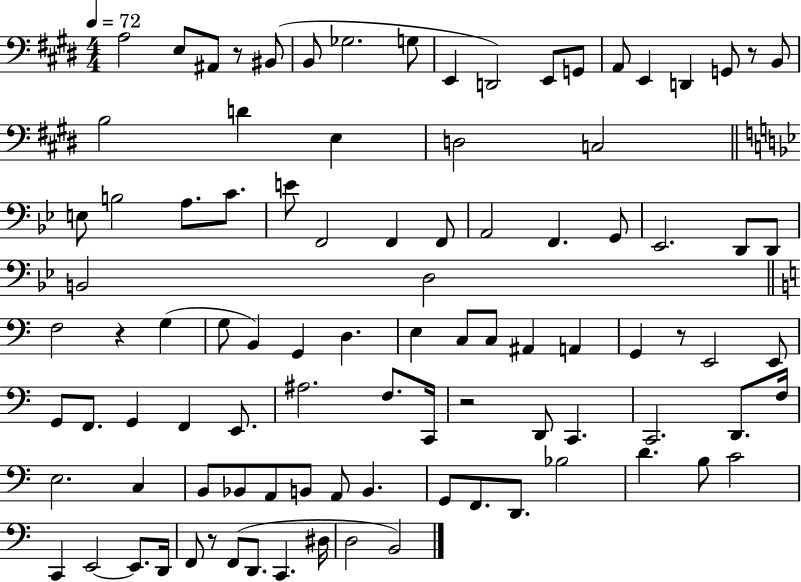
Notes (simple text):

A3/h E3/e A#2/e R/e B#2/e B2/e Gb3/h. G3/e E2/q D2/h E2/e G2/e A2/e E2/q D2/q G2/e R/e B2/e B3/h D4/q E3/q D3/h C3/h E3/e B3/h A3/e. C4/e. E4/e F2/h F2/q F2/e A2/h F2/q. G2/e Eb2/h. D2/e D2/e B2/h D3/h F3/h R/q G3/q G3/e B2/q G2/q D3/q. E3/q C3/e C3/e A#2/q A2/q G2/q R/e E2/h E2/e G2/e F2/e. G2/q F2/q E2/e. A#3/h. F3/e. C2/s R/h D2/e C2/q. C2/h. D2/e. F3/s E3/h. C3/q B2/e Bb2/e A2/e B2/e A2/e B2/q. G2/e F2/e. D2/e. Bb3/h D4/q. B3/e C4/h C2/q E2/h E2/e. D2/s F2/e R/e F2/e D2/e. C2/q. D#3/s D3/h B2/h